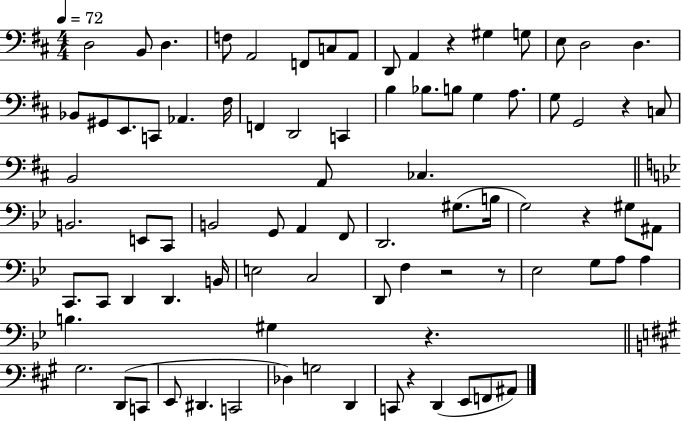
X:1
T:
M:4/4
L:1/8
Q:1/4=72
K:D clef=bass
D,4 B,, D,3 | =F, A,,4 =F,, =C, A,, | D,, A,,2 z2 ^G,2 =G, | E, D,4 D,3 |
_B,, ^G,, E,,3/2 =C,, _A,,3 F,/2 | =F,,2 D,,4 =C,,2 | B,2 _B,3/2 =B, G,2 A,3/2 | G, G,,4 z2 =C, |
B,,4 A,, _C,3 ||
K:Bb clef=bass
=B,,6 =E,, C,, | =B,,4 G,, A,,2 F,, | D,,6 (^G,3/2 =B,/2 | G,4) z2 ^G, ^A,, |
C,,3/2 C,, D,,2 D,,3 =B,,/2 | =E,4 C,4 | D,, F,2 z4 z | E,4 G, A, A,2 |
=B,3 ^G,2 z3 ||
K:A clef=bass
G,6 (D,, =C,, | E,, ^D,,3 =C,,4 | _D,2) =G,4 =D,,2 | =C,, z2 (D,,2 E,, =F,, ^A,,) |]